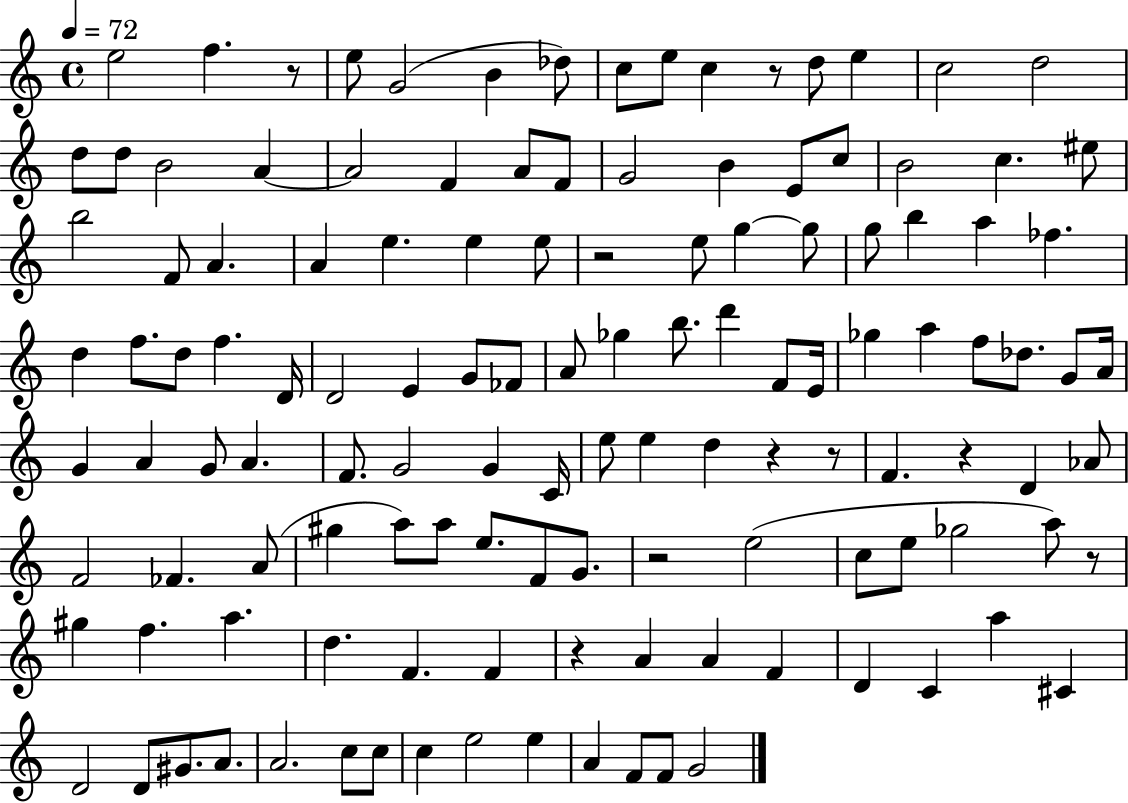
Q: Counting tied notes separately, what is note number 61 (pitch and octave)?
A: Db5